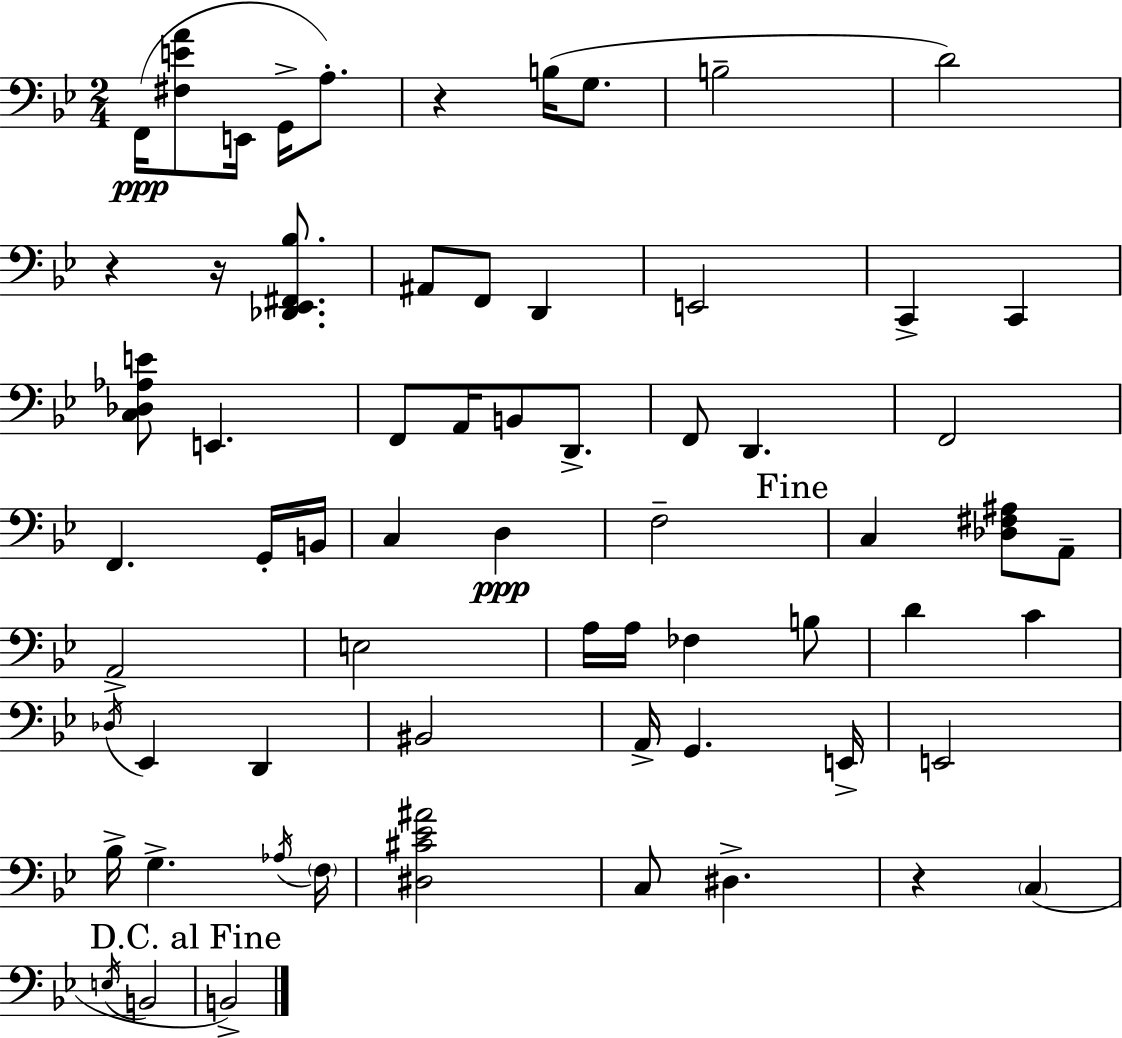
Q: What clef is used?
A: bass